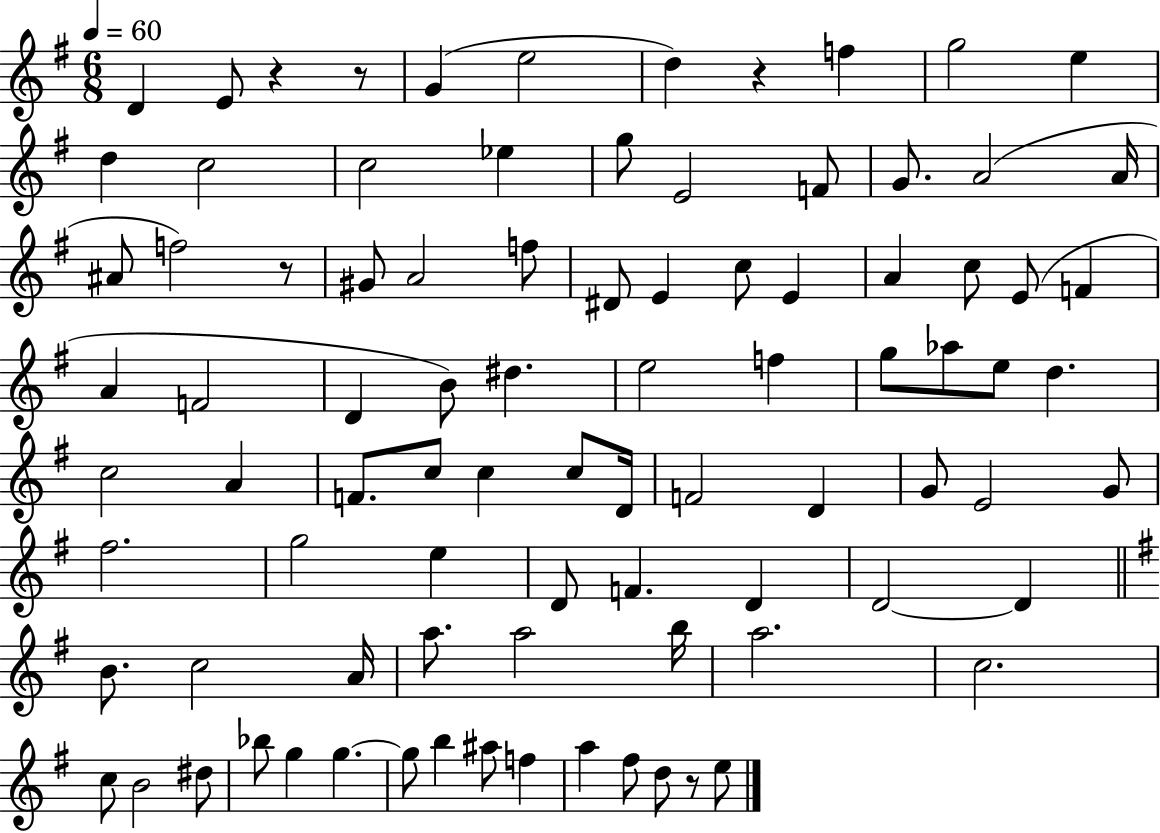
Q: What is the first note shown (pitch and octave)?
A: D4